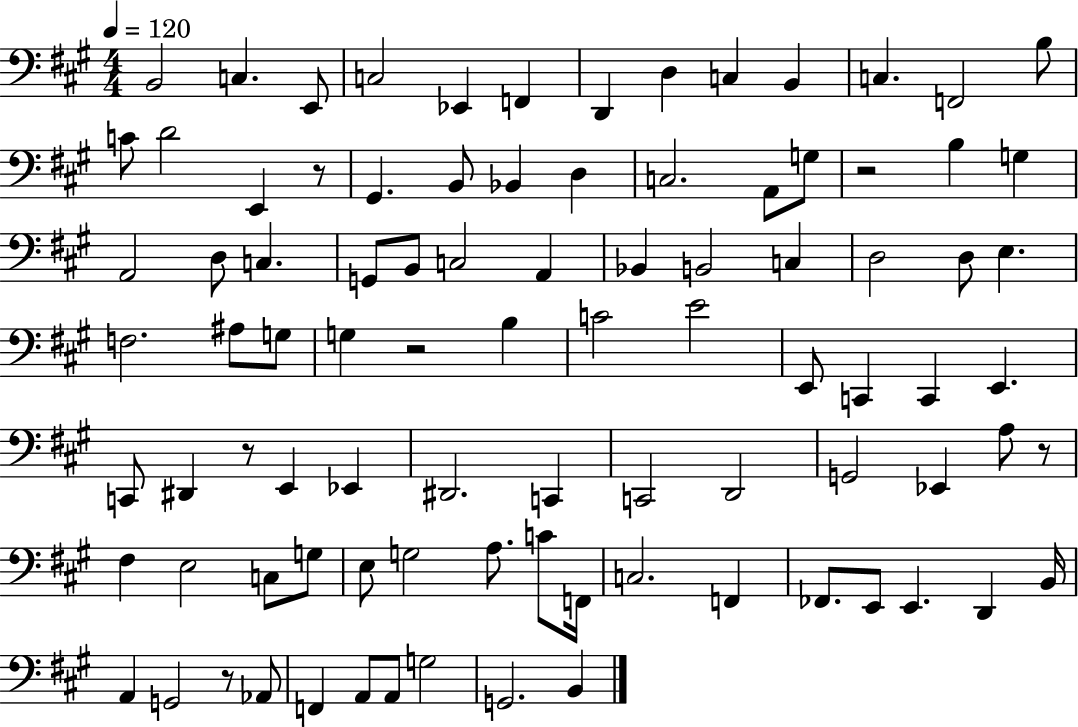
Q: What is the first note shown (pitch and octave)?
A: B2